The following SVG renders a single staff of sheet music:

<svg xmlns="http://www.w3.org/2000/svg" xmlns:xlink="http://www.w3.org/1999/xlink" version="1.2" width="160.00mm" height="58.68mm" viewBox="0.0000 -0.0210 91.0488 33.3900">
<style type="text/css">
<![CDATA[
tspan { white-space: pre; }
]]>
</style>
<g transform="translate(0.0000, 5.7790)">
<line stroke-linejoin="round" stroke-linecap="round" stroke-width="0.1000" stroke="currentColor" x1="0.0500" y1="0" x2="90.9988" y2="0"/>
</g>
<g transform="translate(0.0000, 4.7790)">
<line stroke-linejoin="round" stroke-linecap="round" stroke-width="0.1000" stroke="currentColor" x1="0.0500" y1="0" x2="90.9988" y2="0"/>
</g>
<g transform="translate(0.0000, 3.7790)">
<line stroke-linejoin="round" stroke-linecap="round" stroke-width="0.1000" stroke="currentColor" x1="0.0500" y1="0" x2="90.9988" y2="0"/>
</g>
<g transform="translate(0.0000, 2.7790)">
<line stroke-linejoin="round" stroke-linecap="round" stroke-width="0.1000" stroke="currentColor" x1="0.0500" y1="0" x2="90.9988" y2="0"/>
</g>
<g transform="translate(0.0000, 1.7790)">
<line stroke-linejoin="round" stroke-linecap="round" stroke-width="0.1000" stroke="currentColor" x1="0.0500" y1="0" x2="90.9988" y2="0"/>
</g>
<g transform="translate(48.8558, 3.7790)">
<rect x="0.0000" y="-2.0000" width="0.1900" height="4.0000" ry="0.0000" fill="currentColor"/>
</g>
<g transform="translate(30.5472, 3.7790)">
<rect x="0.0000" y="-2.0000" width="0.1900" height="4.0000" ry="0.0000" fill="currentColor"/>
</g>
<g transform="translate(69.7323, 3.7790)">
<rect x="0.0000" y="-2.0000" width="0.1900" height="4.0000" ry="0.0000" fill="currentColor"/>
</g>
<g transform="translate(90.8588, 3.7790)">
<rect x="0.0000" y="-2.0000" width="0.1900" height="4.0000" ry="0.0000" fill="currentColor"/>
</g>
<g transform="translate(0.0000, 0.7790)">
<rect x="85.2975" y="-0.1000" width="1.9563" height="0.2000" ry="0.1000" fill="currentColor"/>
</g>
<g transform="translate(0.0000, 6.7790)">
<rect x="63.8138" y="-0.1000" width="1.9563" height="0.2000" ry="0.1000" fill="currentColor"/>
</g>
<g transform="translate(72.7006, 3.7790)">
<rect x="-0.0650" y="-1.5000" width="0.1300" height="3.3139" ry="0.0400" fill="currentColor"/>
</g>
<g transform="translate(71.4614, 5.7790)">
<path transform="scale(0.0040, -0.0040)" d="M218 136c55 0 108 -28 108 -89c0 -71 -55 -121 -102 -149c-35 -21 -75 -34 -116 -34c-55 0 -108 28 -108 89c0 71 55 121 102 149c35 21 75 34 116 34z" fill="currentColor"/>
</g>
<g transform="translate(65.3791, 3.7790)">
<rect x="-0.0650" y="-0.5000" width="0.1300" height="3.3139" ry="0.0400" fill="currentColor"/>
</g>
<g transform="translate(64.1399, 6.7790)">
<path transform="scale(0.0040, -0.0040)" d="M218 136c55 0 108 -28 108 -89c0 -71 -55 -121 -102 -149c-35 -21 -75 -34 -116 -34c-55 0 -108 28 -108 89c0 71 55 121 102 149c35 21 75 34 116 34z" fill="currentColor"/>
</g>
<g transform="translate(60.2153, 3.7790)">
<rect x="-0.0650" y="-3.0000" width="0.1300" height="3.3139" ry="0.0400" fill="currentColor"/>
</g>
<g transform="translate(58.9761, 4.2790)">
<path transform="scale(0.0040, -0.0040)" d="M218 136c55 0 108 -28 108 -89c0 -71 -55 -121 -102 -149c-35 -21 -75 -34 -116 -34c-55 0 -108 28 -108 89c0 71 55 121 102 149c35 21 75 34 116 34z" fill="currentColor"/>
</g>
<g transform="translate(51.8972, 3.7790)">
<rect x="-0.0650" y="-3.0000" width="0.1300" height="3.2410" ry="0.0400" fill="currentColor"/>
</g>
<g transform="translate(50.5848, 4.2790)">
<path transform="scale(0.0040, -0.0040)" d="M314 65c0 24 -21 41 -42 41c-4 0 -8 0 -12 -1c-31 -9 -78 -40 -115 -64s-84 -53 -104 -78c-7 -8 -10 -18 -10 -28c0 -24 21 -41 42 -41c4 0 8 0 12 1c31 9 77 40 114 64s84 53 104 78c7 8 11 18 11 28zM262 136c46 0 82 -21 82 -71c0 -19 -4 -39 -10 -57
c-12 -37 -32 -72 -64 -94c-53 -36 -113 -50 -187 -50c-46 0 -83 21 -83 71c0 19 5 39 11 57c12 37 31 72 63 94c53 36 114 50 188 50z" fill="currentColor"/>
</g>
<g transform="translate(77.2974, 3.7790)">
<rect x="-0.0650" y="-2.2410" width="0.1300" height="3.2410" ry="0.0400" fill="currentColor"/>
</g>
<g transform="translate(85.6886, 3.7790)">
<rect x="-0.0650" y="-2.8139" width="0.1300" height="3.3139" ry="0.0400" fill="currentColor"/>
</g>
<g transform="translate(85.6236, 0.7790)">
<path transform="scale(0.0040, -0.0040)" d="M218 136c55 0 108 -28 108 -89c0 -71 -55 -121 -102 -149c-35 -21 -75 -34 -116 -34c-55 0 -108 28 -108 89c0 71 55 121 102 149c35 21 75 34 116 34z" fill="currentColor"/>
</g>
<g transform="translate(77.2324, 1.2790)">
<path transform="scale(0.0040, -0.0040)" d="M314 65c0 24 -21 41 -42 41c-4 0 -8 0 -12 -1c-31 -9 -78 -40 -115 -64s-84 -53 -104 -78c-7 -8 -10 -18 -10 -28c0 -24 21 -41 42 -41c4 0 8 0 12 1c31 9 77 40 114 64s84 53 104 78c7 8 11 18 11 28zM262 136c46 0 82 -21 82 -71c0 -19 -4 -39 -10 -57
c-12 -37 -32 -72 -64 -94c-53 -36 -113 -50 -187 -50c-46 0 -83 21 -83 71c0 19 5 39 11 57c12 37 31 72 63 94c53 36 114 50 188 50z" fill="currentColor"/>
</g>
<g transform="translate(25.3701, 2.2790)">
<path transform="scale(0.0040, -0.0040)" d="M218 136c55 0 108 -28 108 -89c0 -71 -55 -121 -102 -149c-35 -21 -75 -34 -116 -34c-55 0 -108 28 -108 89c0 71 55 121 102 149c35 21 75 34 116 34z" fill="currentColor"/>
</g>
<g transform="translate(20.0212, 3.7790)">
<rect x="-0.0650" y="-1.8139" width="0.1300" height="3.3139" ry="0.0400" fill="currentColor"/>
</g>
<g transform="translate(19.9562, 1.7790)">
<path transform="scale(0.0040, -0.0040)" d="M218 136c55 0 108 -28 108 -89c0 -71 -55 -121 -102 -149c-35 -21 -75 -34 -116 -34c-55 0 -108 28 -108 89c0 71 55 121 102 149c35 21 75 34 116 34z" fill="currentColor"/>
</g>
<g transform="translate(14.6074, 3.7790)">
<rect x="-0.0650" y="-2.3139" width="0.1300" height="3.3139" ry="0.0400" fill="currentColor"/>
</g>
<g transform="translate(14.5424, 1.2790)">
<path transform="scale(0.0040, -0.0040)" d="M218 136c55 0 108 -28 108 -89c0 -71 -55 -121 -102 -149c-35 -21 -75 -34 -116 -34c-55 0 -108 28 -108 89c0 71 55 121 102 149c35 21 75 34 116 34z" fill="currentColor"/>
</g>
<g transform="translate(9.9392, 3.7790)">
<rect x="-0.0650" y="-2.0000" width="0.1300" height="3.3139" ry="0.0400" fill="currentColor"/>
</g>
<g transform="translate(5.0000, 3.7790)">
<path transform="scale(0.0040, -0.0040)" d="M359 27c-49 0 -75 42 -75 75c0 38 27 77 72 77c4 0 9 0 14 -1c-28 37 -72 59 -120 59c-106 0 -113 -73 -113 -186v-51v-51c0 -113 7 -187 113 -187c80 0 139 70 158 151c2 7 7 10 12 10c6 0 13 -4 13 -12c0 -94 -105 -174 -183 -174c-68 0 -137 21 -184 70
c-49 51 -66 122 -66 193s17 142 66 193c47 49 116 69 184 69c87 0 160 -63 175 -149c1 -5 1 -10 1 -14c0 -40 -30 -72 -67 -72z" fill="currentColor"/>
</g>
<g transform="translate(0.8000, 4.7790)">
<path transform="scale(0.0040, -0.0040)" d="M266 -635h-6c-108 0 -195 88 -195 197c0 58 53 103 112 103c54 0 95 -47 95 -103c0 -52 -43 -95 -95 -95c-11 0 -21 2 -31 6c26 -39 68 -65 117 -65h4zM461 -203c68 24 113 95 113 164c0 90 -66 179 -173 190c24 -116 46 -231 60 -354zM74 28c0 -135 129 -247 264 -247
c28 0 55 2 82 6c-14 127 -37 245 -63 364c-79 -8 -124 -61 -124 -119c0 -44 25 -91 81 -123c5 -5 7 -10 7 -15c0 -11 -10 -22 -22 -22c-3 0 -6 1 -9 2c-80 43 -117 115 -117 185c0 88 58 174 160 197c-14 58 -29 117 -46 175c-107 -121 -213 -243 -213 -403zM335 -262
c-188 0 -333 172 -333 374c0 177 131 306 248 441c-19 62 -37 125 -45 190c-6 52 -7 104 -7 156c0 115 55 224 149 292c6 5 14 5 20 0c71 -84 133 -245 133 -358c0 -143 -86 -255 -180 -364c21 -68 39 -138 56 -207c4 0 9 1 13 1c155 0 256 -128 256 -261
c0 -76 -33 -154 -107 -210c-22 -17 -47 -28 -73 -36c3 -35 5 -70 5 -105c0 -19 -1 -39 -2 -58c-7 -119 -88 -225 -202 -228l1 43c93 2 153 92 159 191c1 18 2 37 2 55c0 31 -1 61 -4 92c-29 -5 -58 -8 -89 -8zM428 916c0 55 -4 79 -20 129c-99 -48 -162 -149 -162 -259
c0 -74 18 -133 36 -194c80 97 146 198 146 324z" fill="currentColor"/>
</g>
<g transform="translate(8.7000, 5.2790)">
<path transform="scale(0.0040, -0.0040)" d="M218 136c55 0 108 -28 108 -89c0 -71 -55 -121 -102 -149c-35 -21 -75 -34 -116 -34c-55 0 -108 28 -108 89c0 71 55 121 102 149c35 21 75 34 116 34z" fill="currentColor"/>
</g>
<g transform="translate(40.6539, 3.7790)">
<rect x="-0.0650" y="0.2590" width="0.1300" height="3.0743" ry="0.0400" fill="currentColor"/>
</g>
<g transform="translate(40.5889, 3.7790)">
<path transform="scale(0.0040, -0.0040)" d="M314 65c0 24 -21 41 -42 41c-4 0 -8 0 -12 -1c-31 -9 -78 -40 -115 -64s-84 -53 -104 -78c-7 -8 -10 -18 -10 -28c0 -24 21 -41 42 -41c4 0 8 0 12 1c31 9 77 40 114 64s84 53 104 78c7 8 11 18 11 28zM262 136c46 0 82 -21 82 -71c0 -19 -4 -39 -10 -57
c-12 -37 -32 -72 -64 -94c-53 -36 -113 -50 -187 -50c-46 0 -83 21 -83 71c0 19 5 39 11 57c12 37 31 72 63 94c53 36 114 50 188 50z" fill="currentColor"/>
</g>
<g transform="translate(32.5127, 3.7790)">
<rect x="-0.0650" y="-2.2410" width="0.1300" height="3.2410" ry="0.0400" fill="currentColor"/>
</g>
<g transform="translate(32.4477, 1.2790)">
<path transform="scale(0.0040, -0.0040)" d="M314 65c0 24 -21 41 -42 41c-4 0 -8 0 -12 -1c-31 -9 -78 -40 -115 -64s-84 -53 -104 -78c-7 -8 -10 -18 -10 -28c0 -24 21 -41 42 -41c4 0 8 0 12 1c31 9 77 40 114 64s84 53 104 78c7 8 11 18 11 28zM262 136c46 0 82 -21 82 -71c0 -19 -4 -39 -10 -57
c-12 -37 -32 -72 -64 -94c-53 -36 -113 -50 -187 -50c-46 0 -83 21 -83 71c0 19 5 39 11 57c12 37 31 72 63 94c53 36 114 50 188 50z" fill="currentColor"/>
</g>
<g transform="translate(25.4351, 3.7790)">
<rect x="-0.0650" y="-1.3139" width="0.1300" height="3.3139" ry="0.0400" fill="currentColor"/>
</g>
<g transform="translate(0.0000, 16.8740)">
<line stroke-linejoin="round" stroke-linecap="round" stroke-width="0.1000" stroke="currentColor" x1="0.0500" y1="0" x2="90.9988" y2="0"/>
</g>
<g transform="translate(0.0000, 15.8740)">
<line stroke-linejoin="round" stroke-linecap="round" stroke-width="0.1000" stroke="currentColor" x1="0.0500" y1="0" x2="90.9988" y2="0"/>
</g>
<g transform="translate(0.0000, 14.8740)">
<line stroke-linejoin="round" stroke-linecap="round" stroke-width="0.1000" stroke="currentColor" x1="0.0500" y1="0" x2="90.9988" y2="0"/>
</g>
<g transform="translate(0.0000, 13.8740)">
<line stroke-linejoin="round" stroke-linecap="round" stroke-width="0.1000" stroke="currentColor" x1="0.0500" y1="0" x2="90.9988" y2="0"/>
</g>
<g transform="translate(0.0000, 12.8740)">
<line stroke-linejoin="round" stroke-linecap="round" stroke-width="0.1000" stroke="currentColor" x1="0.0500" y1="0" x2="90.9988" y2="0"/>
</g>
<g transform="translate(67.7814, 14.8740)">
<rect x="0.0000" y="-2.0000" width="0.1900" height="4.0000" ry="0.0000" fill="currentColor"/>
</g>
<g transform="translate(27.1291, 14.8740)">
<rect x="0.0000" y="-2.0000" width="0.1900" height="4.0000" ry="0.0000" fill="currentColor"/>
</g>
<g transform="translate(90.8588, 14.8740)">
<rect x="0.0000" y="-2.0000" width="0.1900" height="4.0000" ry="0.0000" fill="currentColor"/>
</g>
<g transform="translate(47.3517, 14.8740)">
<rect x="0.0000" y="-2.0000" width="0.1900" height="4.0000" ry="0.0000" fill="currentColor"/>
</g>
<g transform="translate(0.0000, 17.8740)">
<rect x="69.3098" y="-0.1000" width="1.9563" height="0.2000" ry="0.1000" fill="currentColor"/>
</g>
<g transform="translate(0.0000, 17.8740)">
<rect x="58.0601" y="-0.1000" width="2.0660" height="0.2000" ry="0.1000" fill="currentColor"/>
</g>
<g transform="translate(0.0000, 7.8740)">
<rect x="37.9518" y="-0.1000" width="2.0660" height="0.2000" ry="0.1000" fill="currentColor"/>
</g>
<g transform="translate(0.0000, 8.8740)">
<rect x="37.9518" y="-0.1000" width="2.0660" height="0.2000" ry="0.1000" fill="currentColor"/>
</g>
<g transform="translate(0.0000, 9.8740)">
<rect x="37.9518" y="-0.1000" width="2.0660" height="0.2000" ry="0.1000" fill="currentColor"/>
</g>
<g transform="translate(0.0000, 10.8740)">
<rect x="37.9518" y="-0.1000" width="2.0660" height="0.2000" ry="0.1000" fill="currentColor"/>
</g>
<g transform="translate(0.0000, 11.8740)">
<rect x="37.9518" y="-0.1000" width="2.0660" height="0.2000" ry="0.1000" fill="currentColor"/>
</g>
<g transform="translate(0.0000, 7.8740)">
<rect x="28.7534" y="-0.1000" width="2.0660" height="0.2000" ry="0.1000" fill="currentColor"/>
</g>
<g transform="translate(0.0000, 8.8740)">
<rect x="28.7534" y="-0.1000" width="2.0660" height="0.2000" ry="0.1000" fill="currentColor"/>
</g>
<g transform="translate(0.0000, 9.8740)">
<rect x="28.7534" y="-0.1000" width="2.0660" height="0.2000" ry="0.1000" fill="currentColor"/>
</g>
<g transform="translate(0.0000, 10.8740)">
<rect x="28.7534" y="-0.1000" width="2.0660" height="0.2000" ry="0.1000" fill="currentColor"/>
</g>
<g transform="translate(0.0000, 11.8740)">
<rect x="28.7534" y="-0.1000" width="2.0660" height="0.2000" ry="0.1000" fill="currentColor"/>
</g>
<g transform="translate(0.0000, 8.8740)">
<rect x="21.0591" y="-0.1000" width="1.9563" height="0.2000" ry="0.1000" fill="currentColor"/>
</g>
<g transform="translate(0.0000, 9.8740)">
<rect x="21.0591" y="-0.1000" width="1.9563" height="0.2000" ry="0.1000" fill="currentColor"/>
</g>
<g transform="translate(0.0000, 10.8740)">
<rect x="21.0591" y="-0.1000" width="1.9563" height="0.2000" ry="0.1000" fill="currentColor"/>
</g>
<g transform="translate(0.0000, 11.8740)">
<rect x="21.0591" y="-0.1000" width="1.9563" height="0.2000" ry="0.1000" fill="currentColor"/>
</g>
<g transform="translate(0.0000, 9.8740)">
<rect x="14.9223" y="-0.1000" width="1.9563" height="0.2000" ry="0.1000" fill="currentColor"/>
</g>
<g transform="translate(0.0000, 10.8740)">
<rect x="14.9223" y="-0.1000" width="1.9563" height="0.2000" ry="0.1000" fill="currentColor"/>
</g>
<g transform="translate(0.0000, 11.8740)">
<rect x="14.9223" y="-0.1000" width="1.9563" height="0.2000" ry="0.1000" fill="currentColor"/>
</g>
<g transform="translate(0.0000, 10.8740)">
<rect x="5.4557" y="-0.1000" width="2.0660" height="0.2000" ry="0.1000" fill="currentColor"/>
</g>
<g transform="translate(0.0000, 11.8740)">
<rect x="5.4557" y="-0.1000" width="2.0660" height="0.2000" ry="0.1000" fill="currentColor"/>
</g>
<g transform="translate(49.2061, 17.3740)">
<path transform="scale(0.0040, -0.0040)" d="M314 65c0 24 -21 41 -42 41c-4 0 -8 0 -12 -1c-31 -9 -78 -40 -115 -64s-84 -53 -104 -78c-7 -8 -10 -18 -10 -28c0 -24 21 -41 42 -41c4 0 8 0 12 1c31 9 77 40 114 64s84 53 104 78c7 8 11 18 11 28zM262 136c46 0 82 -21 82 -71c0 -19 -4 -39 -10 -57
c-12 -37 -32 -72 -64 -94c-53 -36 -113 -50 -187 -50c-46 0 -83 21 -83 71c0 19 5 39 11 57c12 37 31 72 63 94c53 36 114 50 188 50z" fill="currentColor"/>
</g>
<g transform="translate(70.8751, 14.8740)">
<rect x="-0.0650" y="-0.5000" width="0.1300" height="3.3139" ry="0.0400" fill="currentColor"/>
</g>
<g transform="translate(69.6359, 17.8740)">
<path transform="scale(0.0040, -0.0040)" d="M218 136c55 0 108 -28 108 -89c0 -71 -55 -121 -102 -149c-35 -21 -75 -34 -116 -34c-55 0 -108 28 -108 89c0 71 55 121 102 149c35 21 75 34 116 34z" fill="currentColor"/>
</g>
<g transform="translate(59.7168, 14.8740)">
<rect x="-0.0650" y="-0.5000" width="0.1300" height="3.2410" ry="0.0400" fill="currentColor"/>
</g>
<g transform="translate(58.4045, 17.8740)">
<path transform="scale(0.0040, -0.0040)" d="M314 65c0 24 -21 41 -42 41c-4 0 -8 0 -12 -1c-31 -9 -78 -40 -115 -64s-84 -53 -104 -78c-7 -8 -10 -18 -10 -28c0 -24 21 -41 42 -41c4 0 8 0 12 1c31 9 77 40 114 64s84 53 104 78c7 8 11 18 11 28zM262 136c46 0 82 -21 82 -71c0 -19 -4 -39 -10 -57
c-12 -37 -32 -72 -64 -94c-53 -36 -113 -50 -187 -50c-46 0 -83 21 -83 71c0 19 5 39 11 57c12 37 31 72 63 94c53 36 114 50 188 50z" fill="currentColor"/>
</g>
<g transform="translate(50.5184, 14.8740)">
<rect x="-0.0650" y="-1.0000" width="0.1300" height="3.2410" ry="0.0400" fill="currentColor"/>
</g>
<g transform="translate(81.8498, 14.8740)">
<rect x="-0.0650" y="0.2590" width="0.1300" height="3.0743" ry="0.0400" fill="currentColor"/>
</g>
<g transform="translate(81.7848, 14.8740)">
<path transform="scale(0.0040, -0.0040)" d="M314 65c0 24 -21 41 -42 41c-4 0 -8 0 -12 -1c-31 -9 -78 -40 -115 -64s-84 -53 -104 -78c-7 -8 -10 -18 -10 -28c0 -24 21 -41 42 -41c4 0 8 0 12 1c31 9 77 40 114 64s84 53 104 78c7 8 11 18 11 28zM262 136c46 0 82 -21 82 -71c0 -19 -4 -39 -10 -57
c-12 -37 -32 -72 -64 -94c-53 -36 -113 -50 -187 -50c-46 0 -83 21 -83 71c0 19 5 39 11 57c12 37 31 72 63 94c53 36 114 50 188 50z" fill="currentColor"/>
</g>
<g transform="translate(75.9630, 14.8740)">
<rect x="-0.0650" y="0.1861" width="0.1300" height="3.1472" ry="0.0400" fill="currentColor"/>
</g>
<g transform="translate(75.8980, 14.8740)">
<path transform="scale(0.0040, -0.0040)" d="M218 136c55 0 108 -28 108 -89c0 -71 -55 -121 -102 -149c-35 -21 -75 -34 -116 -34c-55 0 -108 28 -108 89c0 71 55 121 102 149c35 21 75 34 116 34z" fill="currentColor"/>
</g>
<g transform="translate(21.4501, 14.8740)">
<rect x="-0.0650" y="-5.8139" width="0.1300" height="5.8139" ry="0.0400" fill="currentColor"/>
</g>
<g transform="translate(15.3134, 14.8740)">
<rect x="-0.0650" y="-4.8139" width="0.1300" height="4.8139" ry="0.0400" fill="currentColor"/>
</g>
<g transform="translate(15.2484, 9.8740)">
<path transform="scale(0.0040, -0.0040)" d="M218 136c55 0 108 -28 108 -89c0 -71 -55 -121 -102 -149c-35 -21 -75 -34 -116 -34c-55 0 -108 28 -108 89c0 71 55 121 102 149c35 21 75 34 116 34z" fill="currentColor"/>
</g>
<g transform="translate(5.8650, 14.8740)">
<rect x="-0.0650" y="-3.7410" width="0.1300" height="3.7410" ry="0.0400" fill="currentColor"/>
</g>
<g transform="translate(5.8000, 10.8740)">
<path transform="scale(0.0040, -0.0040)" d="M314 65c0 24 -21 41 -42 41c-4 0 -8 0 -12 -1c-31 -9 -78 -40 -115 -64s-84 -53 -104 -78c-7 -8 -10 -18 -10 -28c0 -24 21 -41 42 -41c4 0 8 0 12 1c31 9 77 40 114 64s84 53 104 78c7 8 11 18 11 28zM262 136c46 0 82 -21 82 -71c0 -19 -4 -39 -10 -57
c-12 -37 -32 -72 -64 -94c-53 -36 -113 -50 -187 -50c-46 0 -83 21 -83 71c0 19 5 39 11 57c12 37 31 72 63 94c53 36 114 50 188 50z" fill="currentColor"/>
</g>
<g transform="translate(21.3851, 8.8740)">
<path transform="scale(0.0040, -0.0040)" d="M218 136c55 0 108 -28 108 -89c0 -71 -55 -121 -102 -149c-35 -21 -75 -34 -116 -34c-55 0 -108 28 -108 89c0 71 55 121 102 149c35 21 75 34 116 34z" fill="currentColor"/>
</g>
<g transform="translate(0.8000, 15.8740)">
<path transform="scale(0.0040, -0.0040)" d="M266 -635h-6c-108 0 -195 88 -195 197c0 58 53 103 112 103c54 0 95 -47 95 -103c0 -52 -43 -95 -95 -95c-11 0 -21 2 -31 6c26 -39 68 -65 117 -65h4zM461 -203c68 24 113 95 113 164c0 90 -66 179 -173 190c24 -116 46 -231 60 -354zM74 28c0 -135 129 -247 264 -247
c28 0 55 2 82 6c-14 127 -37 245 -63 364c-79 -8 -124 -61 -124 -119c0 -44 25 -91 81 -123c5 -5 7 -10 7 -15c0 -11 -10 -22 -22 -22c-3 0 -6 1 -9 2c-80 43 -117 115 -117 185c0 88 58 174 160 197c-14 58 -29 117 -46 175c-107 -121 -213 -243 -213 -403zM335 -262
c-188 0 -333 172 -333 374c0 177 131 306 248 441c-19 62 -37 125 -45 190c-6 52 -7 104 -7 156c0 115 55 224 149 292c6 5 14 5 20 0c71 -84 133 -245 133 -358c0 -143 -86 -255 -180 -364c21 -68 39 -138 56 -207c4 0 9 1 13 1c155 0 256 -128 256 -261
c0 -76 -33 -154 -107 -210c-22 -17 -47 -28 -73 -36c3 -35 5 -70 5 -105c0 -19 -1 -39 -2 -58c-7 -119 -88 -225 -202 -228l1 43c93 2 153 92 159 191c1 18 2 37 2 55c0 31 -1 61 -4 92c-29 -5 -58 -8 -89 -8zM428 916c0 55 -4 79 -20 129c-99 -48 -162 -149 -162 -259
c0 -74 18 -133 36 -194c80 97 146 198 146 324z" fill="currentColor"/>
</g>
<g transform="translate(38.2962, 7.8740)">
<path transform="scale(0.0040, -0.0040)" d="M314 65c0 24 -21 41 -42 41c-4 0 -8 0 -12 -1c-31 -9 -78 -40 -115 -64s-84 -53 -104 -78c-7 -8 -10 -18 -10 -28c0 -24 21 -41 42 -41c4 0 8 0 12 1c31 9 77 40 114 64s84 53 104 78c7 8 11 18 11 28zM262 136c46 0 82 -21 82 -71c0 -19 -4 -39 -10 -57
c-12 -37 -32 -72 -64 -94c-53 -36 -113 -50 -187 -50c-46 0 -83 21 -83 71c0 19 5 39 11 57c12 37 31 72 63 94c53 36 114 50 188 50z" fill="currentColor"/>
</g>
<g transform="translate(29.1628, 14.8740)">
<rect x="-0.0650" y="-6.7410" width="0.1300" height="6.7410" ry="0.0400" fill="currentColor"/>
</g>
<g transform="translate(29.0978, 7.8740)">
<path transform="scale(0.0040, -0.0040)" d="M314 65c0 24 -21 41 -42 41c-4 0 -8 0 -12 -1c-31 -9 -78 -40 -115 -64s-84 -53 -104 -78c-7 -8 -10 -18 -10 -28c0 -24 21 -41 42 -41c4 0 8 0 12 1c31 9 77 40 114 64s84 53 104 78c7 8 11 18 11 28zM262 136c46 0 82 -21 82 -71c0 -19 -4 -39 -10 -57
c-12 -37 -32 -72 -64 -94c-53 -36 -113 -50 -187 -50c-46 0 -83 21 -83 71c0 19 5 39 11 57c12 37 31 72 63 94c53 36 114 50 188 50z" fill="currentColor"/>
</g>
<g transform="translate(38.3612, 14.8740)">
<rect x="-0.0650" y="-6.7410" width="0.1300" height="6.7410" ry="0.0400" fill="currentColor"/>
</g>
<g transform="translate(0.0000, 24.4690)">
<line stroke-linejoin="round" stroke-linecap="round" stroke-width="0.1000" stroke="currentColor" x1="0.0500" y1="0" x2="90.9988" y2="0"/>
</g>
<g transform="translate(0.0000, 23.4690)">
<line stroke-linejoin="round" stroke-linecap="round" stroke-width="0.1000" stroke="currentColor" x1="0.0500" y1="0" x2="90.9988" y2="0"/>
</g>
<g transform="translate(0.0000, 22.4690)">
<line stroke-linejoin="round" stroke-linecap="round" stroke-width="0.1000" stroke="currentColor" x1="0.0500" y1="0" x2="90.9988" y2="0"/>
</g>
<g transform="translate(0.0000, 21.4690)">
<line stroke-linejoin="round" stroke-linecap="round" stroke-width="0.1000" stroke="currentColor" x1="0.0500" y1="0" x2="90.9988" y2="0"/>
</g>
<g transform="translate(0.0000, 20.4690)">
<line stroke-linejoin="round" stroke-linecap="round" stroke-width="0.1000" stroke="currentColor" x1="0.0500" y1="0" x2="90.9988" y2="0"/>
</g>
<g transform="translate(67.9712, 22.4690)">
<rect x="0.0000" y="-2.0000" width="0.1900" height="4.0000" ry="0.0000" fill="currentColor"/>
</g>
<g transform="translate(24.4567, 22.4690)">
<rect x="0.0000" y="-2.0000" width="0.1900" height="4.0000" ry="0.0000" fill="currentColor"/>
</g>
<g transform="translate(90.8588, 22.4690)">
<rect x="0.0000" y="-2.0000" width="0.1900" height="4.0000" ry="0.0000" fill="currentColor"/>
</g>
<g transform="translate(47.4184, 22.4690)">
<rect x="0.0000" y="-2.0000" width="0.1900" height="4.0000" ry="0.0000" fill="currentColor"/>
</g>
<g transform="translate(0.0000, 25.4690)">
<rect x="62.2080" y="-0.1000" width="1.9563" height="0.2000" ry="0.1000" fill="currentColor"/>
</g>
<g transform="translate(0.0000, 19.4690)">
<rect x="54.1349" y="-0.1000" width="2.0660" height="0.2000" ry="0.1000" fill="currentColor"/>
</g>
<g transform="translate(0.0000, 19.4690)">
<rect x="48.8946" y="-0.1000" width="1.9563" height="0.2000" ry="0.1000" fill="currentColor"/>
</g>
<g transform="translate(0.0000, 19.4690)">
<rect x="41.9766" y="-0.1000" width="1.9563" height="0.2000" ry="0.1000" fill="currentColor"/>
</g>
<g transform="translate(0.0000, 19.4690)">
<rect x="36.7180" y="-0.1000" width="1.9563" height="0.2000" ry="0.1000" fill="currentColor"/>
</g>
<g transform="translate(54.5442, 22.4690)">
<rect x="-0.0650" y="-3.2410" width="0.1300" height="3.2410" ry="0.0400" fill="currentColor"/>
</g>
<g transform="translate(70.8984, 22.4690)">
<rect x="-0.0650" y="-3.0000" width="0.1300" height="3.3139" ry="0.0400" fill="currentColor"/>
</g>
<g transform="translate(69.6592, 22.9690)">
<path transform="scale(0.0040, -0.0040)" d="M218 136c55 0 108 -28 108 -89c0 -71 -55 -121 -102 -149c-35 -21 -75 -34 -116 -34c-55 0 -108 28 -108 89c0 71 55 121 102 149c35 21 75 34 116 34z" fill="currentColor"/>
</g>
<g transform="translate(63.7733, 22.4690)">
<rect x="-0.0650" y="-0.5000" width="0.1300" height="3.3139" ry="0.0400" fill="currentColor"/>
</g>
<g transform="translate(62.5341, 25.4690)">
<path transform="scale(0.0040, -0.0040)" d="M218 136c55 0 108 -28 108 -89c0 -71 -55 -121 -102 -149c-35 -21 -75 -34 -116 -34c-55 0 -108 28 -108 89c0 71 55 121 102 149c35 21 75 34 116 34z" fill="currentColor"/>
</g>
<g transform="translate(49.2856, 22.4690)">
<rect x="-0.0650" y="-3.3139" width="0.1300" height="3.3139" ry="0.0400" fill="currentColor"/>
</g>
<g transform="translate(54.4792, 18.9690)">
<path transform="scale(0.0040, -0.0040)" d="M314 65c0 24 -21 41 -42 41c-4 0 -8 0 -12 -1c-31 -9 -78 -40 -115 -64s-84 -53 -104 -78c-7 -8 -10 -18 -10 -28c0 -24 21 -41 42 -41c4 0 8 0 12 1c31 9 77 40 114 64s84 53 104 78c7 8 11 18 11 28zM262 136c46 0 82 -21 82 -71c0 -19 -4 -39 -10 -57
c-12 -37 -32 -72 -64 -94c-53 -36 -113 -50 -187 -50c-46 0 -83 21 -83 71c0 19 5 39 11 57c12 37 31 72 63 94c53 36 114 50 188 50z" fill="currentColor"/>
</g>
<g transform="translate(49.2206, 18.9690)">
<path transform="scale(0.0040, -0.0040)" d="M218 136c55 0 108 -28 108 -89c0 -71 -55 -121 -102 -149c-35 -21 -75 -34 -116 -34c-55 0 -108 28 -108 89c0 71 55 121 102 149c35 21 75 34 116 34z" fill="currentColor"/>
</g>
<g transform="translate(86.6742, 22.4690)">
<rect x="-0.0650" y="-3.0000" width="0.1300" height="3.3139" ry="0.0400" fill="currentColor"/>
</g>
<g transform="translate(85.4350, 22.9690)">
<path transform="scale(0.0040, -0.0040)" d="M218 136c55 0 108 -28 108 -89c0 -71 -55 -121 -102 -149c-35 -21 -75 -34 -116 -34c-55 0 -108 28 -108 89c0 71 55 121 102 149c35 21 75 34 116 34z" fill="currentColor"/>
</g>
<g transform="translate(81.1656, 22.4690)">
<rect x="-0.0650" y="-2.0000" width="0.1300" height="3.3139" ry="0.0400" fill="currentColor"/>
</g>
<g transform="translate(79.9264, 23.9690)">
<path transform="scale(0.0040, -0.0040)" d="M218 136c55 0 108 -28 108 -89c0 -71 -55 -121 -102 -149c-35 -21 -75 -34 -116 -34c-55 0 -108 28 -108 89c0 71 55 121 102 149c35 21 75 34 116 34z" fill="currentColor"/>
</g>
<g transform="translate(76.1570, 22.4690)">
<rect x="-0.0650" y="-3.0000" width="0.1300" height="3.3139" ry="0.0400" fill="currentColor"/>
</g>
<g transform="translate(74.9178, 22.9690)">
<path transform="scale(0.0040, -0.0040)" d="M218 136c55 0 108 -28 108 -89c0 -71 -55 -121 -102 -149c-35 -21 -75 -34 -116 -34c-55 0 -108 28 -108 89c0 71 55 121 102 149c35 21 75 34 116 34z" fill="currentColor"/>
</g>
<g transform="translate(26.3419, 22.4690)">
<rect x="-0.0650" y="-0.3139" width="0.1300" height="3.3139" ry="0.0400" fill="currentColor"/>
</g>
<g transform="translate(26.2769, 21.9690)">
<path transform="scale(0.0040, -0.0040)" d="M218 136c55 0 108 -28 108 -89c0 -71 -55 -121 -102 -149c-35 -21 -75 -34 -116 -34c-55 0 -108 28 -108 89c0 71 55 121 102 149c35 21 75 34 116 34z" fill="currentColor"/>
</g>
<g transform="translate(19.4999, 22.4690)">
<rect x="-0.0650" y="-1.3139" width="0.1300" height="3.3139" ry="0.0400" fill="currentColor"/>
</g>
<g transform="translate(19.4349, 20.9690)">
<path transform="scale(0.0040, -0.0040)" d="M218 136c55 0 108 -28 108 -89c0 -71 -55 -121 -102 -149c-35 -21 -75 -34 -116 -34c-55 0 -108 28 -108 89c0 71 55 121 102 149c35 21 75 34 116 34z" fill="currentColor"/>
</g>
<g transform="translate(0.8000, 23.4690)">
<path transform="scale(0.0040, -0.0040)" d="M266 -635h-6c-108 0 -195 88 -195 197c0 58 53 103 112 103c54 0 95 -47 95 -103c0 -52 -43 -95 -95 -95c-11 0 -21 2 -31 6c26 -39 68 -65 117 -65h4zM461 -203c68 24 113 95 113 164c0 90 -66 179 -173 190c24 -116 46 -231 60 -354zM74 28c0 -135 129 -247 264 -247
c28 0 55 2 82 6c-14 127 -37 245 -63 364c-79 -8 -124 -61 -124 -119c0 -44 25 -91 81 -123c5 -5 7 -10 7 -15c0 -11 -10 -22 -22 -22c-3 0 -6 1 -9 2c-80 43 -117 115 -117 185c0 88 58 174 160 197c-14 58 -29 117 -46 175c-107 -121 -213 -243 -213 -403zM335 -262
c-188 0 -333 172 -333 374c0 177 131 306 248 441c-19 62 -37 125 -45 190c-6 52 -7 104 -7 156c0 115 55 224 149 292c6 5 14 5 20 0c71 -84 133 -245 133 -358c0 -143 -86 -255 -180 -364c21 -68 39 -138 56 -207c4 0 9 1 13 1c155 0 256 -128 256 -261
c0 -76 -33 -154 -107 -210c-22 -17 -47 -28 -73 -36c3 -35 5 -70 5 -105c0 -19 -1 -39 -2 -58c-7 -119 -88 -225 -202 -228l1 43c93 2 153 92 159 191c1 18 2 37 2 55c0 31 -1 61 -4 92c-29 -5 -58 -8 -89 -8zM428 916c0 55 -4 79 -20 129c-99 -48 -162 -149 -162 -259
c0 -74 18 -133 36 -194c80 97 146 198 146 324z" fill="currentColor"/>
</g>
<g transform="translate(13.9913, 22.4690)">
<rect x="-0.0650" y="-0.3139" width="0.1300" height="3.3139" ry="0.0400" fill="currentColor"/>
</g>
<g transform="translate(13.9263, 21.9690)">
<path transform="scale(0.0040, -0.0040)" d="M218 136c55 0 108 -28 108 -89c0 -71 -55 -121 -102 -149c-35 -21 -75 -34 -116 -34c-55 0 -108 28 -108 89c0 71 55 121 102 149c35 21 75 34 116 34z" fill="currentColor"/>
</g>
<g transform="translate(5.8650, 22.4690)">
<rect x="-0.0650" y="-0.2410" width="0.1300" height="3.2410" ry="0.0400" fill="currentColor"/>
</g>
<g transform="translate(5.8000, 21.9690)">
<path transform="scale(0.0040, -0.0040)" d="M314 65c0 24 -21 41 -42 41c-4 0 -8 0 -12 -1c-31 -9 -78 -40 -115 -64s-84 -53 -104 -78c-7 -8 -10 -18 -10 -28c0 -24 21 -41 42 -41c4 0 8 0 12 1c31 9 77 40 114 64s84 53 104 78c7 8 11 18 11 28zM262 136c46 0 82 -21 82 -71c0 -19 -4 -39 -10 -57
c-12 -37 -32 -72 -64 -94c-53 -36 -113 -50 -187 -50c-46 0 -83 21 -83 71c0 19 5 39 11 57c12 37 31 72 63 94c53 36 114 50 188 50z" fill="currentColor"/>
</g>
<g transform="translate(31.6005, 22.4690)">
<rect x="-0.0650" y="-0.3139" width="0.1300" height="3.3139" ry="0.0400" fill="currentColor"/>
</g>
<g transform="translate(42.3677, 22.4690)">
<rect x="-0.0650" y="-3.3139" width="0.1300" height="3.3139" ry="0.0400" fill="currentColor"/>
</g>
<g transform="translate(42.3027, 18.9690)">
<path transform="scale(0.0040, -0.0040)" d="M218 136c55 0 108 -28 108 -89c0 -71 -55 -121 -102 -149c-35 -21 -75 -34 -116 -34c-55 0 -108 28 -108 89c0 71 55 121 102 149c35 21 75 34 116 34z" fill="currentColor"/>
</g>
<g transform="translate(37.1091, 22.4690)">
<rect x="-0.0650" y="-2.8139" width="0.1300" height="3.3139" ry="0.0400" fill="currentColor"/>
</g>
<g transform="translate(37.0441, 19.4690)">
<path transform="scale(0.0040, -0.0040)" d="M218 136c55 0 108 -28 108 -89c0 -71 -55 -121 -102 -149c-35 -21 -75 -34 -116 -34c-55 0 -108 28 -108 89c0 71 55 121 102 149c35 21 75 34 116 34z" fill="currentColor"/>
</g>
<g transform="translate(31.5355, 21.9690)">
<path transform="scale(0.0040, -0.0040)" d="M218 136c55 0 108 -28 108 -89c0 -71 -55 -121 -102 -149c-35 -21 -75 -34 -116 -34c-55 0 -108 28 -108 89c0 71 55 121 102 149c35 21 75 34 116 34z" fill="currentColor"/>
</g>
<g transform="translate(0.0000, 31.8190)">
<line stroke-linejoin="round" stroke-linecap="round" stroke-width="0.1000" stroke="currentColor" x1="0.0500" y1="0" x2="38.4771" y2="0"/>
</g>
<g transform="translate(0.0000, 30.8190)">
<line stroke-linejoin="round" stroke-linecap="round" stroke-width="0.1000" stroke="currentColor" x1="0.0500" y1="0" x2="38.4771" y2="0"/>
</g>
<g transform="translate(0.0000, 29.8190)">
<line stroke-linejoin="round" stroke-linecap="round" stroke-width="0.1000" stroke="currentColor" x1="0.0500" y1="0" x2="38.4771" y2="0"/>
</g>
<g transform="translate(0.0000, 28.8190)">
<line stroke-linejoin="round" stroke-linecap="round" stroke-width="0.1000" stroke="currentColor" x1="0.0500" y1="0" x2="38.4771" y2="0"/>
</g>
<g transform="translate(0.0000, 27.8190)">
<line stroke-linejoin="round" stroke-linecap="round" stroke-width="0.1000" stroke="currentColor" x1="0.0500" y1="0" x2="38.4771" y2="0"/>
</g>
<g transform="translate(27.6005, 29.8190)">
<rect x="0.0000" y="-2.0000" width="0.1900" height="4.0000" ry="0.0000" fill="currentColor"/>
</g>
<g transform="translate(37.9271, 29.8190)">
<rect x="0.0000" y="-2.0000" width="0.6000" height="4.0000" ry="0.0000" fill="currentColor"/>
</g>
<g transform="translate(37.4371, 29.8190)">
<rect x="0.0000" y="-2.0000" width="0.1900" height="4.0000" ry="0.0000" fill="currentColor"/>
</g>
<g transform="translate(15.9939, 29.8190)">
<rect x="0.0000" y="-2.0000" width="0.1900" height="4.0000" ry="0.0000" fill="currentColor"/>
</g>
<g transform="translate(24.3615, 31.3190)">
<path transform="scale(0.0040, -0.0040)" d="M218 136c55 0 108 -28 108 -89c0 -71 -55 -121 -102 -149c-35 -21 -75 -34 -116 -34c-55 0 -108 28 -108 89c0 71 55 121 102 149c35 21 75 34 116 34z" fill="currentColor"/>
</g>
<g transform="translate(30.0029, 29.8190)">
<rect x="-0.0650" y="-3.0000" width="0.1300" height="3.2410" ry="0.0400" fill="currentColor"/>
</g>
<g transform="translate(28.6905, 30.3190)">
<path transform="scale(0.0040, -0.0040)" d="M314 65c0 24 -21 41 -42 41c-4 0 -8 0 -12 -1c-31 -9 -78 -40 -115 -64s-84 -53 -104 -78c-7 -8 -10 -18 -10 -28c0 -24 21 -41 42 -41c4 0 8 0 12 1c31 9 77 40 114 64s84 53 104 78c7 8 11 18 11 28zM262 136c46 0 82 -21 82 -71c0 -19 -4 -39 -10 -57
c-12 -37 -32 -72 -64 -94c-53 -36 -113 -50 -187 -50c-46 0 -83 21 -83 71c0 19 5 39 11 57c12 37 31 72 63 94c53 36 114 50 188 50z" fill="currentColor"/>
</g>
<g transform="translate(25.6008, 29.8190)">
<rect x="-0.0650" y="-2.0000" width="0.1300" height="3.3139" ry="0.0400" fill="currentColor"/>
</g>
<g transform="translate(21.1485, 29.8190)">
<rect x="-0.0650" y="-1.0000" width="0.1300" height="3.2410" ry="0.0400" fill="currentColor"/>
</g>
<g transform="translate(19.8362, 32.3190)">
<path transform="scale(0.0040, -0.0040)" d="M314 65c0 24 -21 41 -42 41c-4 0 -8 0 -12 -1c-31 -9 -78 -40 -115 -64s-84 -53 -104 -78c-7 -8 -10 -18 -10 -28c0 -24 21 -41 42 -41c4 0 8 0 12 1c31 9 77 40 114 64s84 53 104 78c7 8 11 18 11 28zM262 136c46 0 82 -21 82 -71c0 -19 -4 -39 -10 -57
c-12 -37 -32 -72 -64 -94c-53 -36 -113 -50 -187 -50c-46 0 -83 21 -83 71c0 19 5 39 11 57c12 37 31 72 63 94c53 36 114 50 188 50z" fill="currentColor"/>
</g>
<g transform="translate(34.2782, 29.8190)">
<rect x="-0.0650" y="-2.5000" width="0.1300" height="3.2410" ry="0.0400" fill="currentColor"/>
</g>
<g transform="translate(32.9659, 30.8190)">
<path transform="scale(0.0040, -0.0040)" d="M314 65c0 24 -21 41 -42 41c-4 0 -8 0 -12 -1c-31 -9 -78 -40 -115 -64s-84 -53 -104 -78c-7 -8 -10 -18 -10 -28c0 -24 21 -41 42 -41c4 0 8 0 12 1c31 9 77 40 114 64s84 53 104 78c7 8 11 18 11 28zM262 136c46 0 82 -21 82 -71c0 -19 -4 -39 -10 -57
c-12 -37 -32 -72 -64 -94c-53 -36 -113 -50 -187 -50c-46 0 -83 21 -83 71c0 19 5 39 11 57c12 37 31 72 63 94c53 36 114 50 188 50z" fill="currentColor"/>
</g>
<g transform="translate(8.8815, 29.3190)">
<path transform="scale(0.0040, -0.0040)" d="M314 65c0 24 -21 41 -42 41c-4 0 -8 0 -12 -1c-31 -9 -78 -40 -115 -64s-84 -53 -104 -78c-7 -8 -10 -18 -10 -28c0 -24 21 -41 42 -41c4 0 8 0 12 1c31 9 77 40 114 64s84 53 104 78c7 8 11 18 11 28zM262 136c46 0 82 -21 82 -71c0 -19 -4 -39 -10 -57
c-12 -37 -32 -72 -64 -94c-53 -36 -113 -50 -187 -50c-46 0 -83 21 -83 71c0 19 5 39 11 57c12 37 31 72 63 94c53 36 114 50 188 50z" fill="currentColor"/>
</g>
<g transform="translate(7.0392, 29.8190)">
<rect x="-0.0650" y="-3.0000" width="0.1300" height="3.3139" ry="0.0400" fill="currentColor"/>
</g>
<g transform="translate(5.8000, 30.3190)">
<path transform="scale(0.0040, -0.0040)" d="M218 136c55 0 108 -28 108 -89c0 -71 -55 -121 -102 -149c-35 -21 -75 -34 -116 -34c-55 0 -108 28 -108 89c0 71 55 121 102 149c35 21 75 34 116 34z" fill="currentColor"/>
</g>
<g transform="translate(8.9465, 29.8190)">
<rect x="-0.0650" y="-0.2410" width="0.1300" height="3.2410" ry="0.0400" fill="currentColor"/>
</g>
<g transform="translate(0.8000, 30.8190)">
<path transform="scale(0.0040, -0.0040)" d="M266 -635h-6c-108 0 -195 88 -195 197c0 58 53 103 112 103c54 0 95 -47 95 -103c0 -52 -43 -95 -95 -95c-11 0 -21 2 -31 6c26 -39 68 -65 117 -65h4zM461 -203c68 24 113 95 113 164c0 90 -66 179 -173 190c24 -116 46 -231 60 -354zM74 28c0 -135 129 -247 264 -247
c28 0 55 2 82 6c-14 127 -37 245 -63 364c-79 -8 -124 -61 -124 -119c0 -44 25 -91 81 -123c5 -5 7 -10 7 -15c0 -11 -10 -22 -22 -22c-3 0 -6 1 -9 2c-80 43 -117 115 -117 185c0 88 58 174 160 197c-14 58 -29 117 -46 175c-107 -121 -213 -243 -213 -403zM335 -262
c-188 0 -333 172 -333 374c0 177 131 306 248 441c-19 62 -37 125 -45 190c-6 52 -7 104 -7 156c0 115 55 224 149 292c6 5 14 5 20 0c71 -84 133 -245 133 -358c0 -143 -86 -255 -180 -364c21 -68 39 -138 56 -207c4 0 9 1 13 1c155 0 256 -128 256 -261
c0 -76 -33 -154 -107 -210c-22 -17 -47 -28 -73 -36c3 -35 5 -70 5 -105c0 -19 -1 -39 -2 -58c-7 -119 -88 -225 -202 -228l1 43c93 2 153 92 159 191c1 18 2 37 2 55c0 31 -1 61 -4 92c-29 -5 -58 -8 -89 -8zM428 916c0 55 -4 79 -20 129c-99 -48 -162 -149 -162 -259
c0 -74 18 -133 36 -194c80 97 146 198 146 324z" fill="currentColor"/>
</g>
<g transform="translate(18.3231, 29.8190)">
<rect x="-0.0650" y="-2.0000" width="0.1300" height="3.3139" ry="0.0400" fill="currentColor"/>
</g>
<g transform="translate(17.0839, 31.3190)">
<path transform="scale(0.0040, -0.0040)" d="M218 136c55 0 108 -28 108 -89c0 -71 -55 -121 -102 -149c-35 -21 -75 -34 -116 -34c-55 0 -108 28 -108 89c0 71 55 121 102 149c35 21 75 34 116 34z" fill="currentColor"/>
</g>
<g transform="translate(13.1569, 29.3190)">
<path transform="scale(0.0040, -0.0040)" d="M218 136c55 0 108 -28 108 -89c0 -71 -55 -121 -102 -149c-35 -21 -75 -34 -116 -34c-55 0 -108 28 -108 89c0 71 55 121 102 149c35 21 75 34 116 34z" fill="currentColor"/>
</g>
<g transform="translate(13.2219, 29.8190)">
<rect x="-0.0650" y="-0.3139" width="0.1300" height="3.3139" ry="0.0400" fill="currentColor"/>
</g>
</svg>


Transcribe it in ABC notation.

X:1
T:
M:C
L:1/8
K:C
F2 g2 f2 e2 | g4 B4 | A4 A2 C2 | E2 g4 a2 |
c'4 e'2 g'2 | b'4 b'4 | D4 C4 | C2 B2 B4 |
c4 c2 e2 | c2 c2 a2 b2 | b2 b4 C2 | A2 A2 F2 A2 |
A2 c4 c2 | F2 D4 F2 | A4 G4 |]